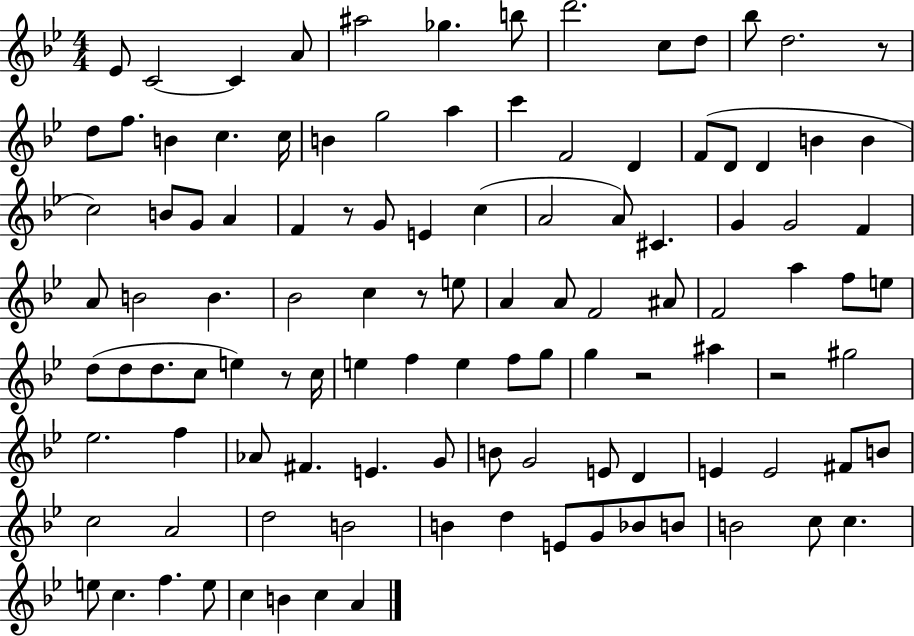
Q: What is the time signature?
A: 4/4